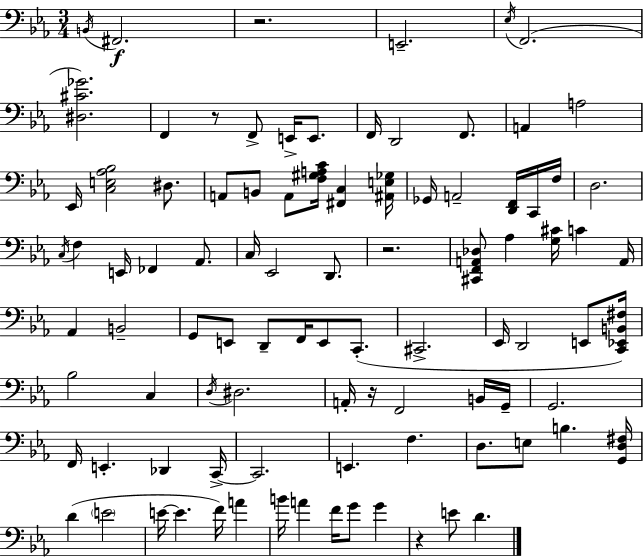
{
  \clef bass
  \numericTimeSignature
  \time 3/4
  \key ees \major
  \acciaccatura { b,16 }\f fis,2. | r2. | e,2.-- | \acciaccatura { ees16 }( f,2. | \break <dis cis' ges'>2.) | f,4 r8 f,8-> e,16-> e,8. | f,16 d,2 f,8. | a,4 a2 | \break ees,16 <c e aes bes>2 dis8. | a,8 b,8 a,8 <f gis a c'>16 <fis, c>4 <ais, e ges>16 | ges,16 a,2-- <d, f,>16 c,16 f16 | d2. | \break \acciaccatura { c16 } f4 e,16 fes,4 aes,8. | c16 ees,2 d,8. | r2. | <cis, f, a, des>8 aes4 <g cis'>16 c'4 a,16 | \break aes,4 b,2-- | g,8 e,8 d,8-- f,16 e,8 c,8.-.( | cis,2.-> | ees,16 d,2 e,8 <c, ees, b, fis>16) | \break bes2 c4 | \acciaccatura { d16 } dis2. | a,16-. r16 f,2 b,16 g,16-- | g,2. | \break f,16 e,4.-. des,4 c,16->~ | c,2. | e,4. f4. | d8. e8 b4. <g, d fis>16 | \break d'4( \parenthesize e'2 | e'16~ e'4. f'16) a'4 | b'16 a'4 f'16 g'8 g'4 | r4 e'8 d'4. | \break \bar "|."
}